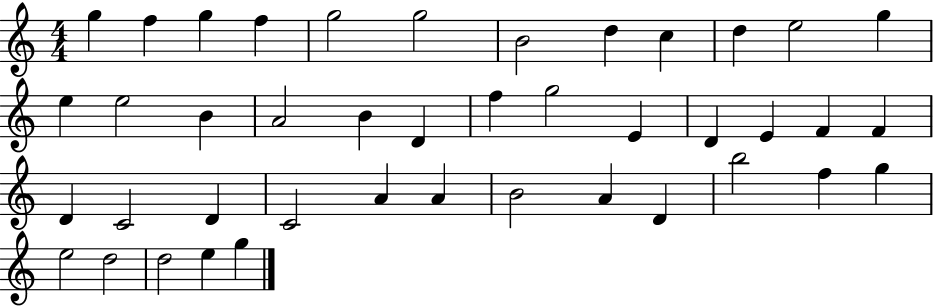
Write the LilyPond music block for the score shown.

{
  \clef treble
  \numericTimeSignature
  \time 4/4
  \key c \major
  g''4 f''4 g''4 f''4 | g''2 g''2 | b'2 d''4 c''4 | d''4 e''2 g''4 | \break e''4 e''2 b'4 | a'2 b'4 d'4 | f''4 g''2 e'4 | d'4 e'4 f'4 f'4 | \break d'4 c'2 d'4 | c'2 a'4 a'4 | b'2 a'4 d'4 | b''2 f''4 g''4 | \break e''2 d''2 | d''2 e''4 g''4 | \bar "|."
}